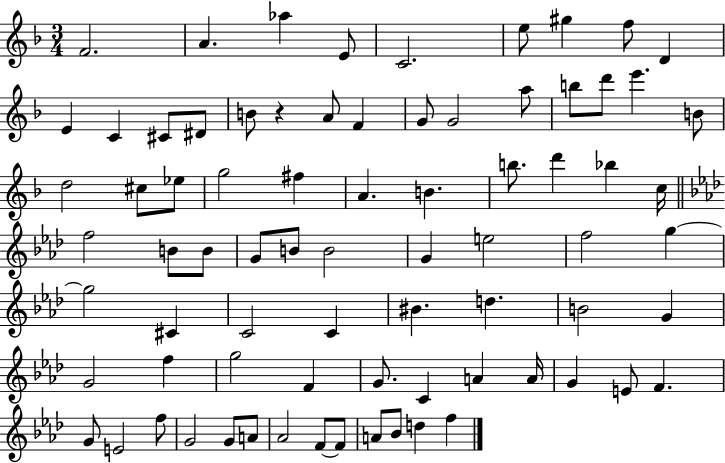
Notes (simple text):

F4/h. A4/q. Ab5/q E4/e C4/h. E5/e G#5/q F5/e D4/q E4/q C4/q C#4/e D#4/e B4/e R/q A4/e F4/q G4/e G4/h A5/e B5/e D6/e E6/q. B4/e D5/h C#5/e Eb5/e G5/h F#5/q A4/q. B4/q. B5/e. D6/q Bb5/q C5/s F5/h B4/e B4/e G4/e B4/e B4/h G4/q E5/h F5/h G5/q G5/h C#4/q C4/h C4/q B#4/q. D5/q. B4/h G4/q G4/h F5/q G5/h F4/q G4/e. C4/q A4/q A4/s G4/q E4/e F4/q. G4/e E4/h F5/e G4/h G4/e A4/e Ab4/h F4/e F4/e A4/e Bb4/e D5/q F5/q